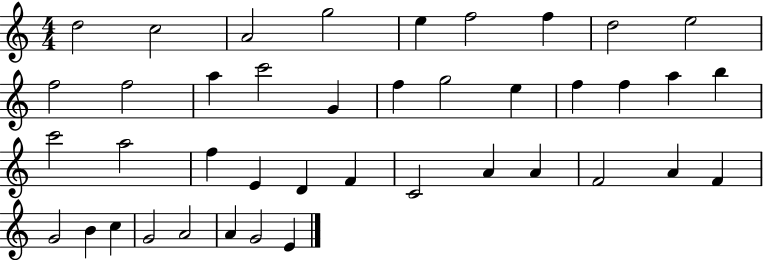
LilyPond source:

{
  \clef treble
  \numericTimeSignature
  \time 4/4
  \key c \major
  d''2 c''2 | a'2 g''2 | e''4 f''2 f''4 | d''2 e''2 | \break f''2 f''2 | a''4 c'''2 g'4 | f''4 g''2 e''4 | f''4 f''4 a''4 b''4 | \break c'''2 a''2 | f''4 e'4 d'4 f'4 | c'2 a'4 a'4 | f'2 a'4 f'4 | \break g'2 b'4 c''4 | g'2 a'2 | a'4 g'2 e'4 | \bar "|."
}